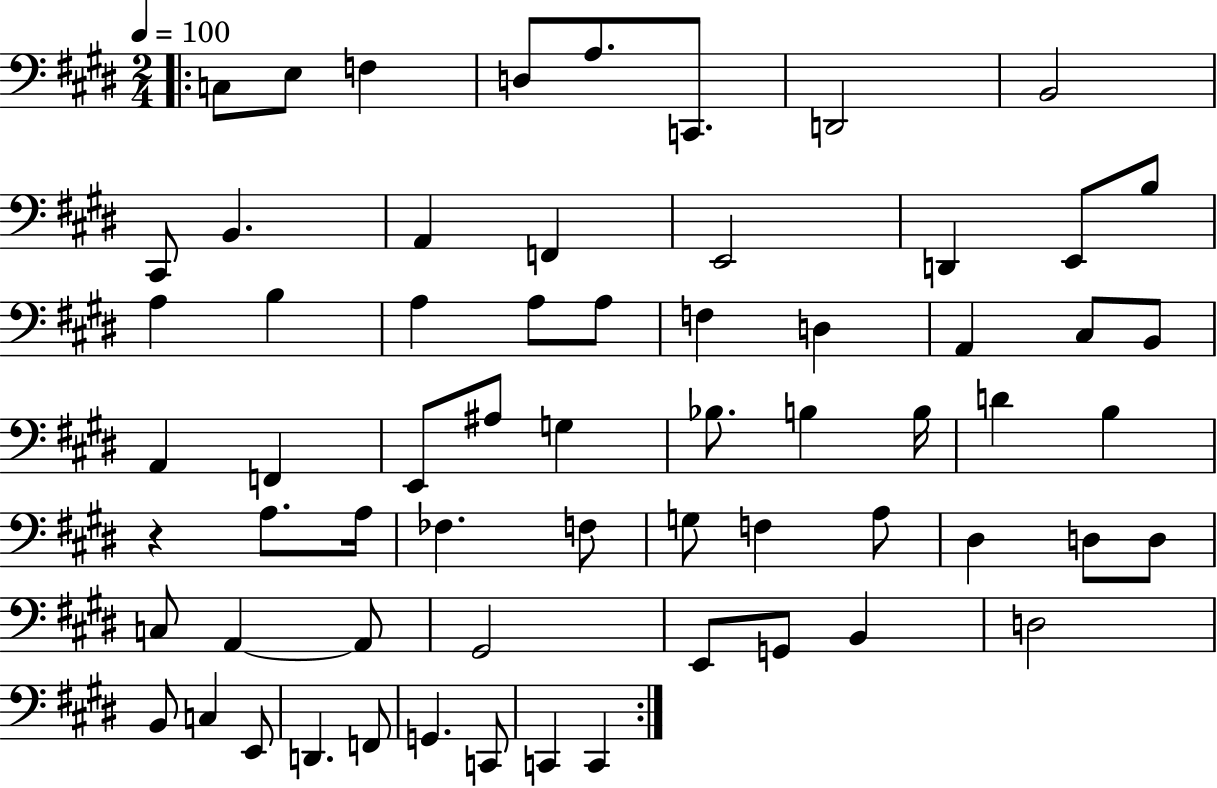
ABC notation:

X:1
T:
M:2/4
L:1/8
Q:1/4=100
K:E clef=bass
|: =C, E, =F,2 | =D, A,3/2 =C,,3/2 | =D,,4 | B,,4 |
C,, B,,3 | A,,2 =F,,2 | E,,4 | =D,,2 E,, B, |
A,2 B,2 | A,2 A, A, | =F,2 =D,2 | A,,2 C, B,, |
A,,2 =F,,2 | E,, ^A, =G,2 | _B,3/2 =B,2 =B,/2 | =D2 B,2 |
z2 A,3/2 A,/2 | _F,3 =F, | =G, =F,2 A, | D,2 =D, =D, |
=C, A,,2- A,, | G,,4 | E,, =G,, B,,2 | =D,4 |
B,, =C,2 E,, | =D,,3 =F,, | =G,,3 =C,, | =C,,2 =C,,2 :|